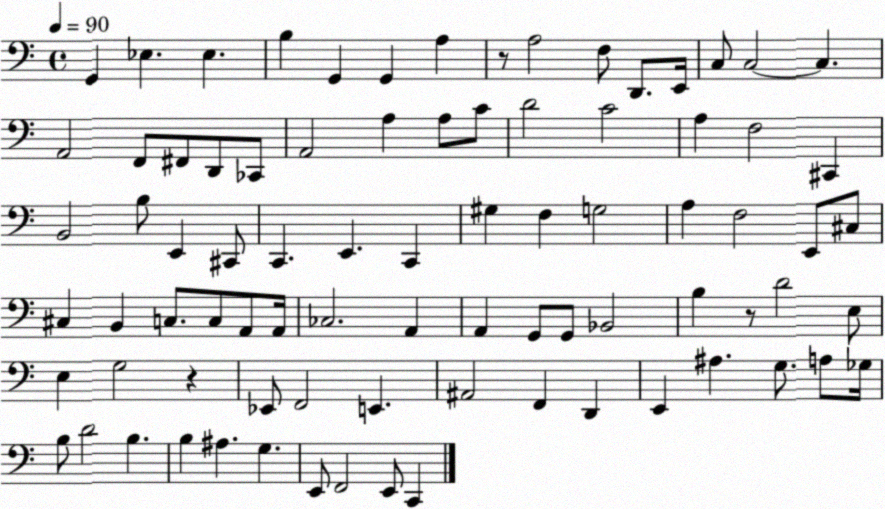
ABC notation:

X:1
T:
M:C
L:1/8
Q:1/4=90
K:C clef=bass
G,,2 _E,3 _E,3 | B,2 G,,2 G,,2 A,2 | z A,4 F, D,,3/2 E,,/2 | C, C,4- C,3 |
A,,4 F,, ^F,, D,, _C,, | A,,4 A,2 A, C | D4 C4 | A,2 F,4 ^C,,2 |
B,,4 B, E,,2 ^C,, | C,,3 E,,3 C,,2 | ^G,2 F,2 =G,4 | A,2 F,4 E,, ^C, |
^C,2 B,,2 =C,3/2 =C, A,, A,,/2 | _C,6 A,,2 | A,,2 G,, G,, _B,,4 | B,2 z D4 E, |
E,2 G,4 z2 | _E,, F,,4 =E,,3 | ^A,,4 F,,2 D,,2 | E,,2 ^A,3 G,3/2 =A, _G,/2 |
B, D4 B,3 | B,2 ^A,3 G,3 | E,, F,,4 E,, C,,2 |]